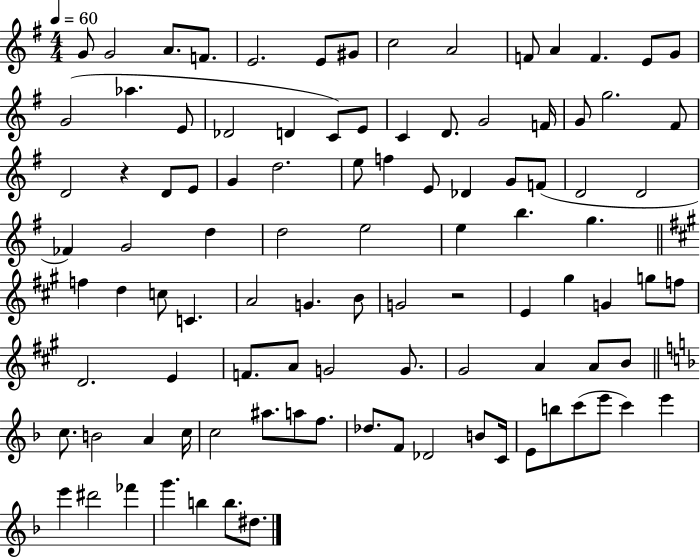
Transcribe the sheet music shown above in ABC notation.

X:1
T:
M:4/4
L:1/8
Q:1/4=60
K:G
G G4 A3/2 =F3/2 | E6 E ^G | c4 A4 | =F A2 =F3 E G |
(G4 _a3 E | _D4 =D2 C) E | C2 D3/2 G4 =F/2 | G g6 F |
D4 z2 D E | G2 d6 | e =f2 E _D2 G (=F | D4 D4 |
_F2) G4 d2 | d4 e4 | e2 b3 g3 ||
K:A
=f2 d2 =c =C3 | A4 =G3 B | =G4 z4 | E2 g2 =G2 =g =f |
D6 E2 | =F3/2 A =G4 =G3/2 | G4 A2 A B ||
K:Dm
c3/2 =B4 A2 c/2 | c4 ^a3/2 =a f3/2 | _d3/2 F _D4 =B C/2 | E =b (c' e' c'2) e'2 |
e'2 ^d'4 _f'2 | g'3 =b2 =b3/2 ^d3/2 |]